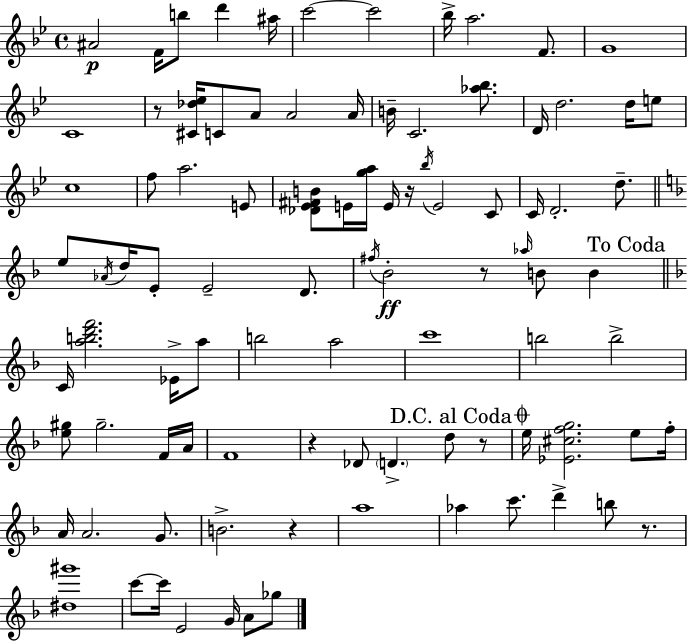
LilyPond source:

{
  \clef treble
  \time 4/4
  \defaultTimeSignature
  \key bes \major
  ais'2\p f'16 b''8 d'''4 ais''16 | c'''2~ c'''2 | bes''16-> a''2. f'8. | g'1 | \break c'1 | r8 <cis' des'' ees''>16 c'8 a'8 a'2 a'16 | b'16-- c'2. <aes'' bes''>8. | d'16 d''2. d''16 e''8 | \break c''1 | f''8 a''2. e'8 | <des' ees' fis' b'>8 e'16 <g'' a''>16 e'16 r16 \acciaccatura { bes''16 } e'2 c'8 | c'16 d'2.-. d''8.-- | \break \bar "||" \break \key f \major e''8 \acciaccatura { aes'16 } d''16 e'8-. e'2-- d'8. | \acciaccatura { fis''16 }\ff bes'2-. r8 \grace { aes''16 } b'8 b'4 | \once \override Score.RehearsalMark.break-visibility = #begin-of-line-invisible \once \override Score.RehearsalMark.self-alignment-X = #RIGHT \mark "To Coda" \bar "||" \break \key f \major c'16 <a'' b'' d''' f'''>2. ees'16-> a''8 | b''2 a''2 | c'''1 | b''2 b''2-> | \break <e'' gis''>8 gis''2.-- f'16 a'16 | f'1 | r4 des'8 \parenthesize d'4.-> d''8 r8 | \once \override Score.RehearsalMark.break-visibility = #begin-of-line-invisible \once \override Score.RehearsalMark.self-alignment-X = #RIGHT \mark "D.C. al Coda" <>^\markup { \musicglyph "scripts.coda" } e''16 <ees' cis'' f'' g''>2. e''8 f''16-. | \break a'16 a'2. g'8. | b'2.-> r4 | a''1 | aes''4 c'''8. d'''4-> b''8 r8. | \break <dis'' gis'''>1 | c'''8~ c'''16 e'2 g'16 a'8 ges''8 | \bar "|."
}